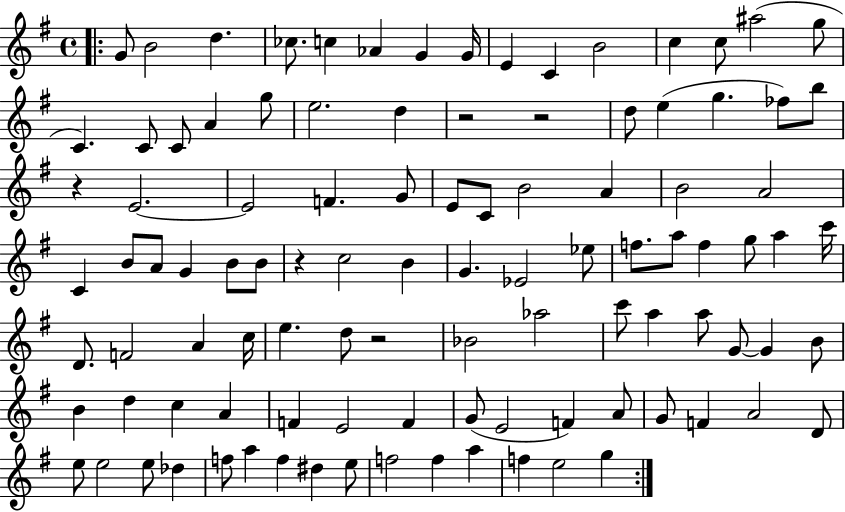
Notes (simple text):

G4/e B4/h D5/q. Cb5/e. C5/q Ab4/q G4/q G4/s E4/q C4/q B4/h C5/q C5/e A#5/h G5/e C4/q. C4/e C4/e A4/q G5/e E5/h. D5/q R/h R/h D5/e E5/q G5/q. Fb5/e B5/e R/q E4/h. E4/h F4/q. G4/e E4/e C4/e B4/h A4/q B4/h A4/h C4/q B4/e A4/e G4/q B4/e B4/e R/q C5/h B4/q G4/q. Eb4/h Eb5/e F5/e. A5/e F5/q G5/e A5/q C6/s D4/e. F4/h A4/q C5/s E5/q. D5/e R/h Bb4/h Ab5/h C6/e A5/q A5/e G4/e G4/q B4/e B4/q D5/q C5/q A4/q F4/q E4/h F4/q G4/e E4/h F4/q A4/e G4/e F4/q A4/h D4/e E5/e E5/h E5/e Db5/q F5/e A5/q F5/q D#5/q E5/e F5/h F5/q A5/q F5/q E5/h G5/q